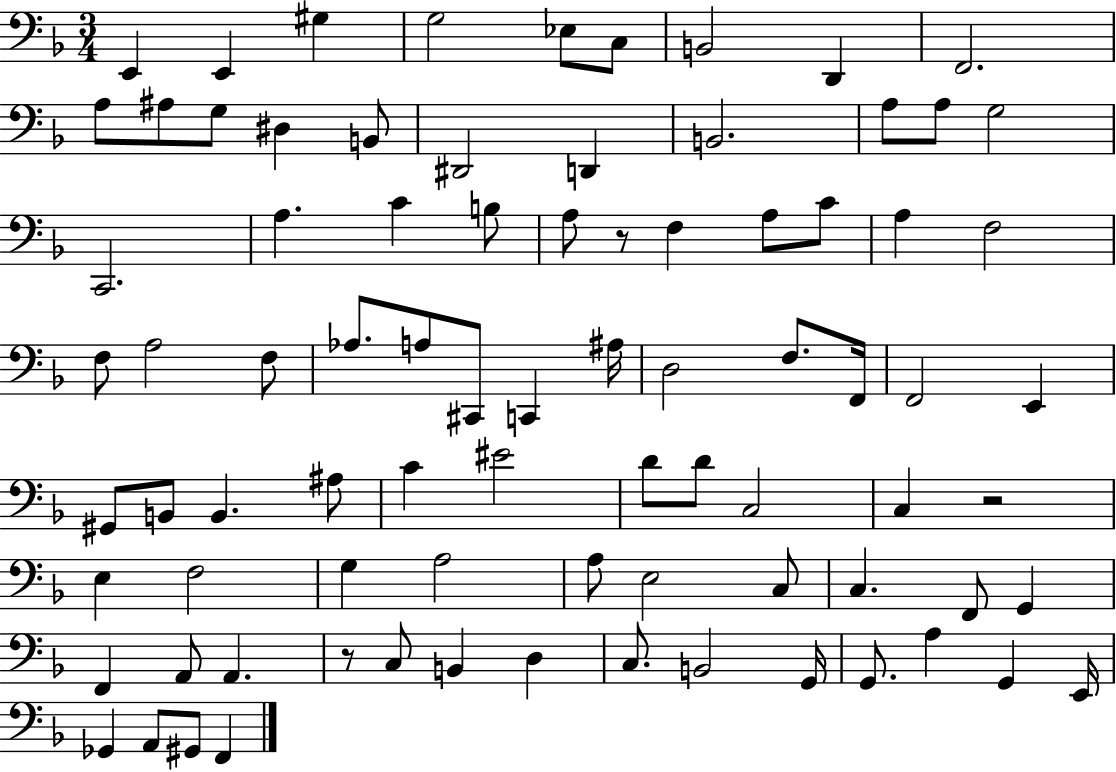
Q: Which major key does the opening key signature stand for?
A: F major